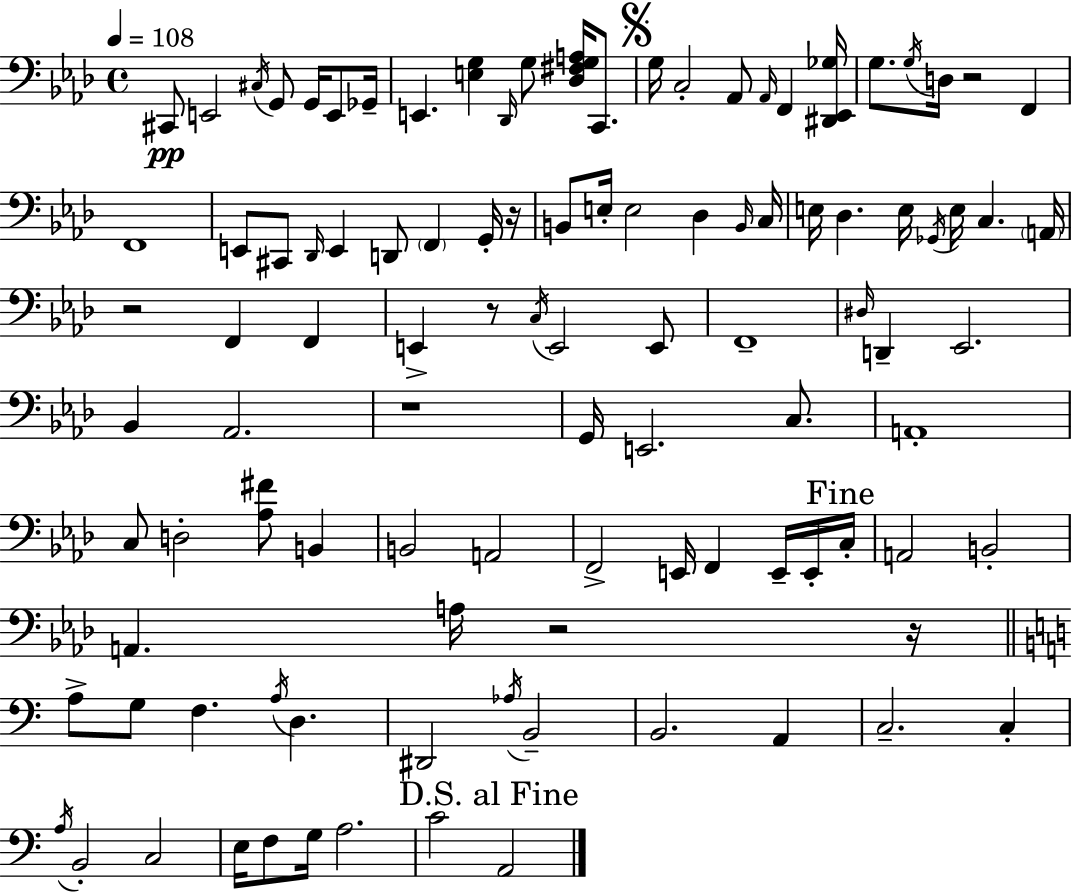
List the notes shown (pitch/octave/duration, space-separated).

C#2/e E2/h {C#3/s} G2/e G2/s E2/e Gb2/s E2/q. [E3,G3]/q {Db2/s} G3/e [Db3,F#3,G3,A3]/s C2/e. G3/s C3/h Ab2/e {Ab2/s} F2/q [D#2,Eb2,Gb3]/s G3/e. {G3/s} D3/s R/h F2/q F2/w E2/e C#2/e {Db2/s} E2/q D2/e F2/q G2/s R/s B2/e E3/s E3/h Db3/q {B2/s} C3/s E3/s Db3/q. E3/s {Gb2/s} E3/s C3/q. A2/s R/h F2/q F2/q E2/q R/e {C3/s} E2/h E2/e F2/w {D#3/s} D2/q Eb2/h. Bb2/q Ab2/h. R/w G2/s E2/h. C3/e. A2/w C3/e D3/h [Ab3,F#4]/e B2/q B2/h A2/h F2/h E2/s F2/q E2/s E2/s C3/s A2/h B2/h A2/q. A3/s R/h R/s A3/e G3/e F3/q. {A3/s} D3/q. D#2/h {Ab3/s} B2/h B2/h. A2/q C3/h. C3/q {A3/s} B2/h C3/h E3/s F3/e G3/s A3/h. C4/h A2/h